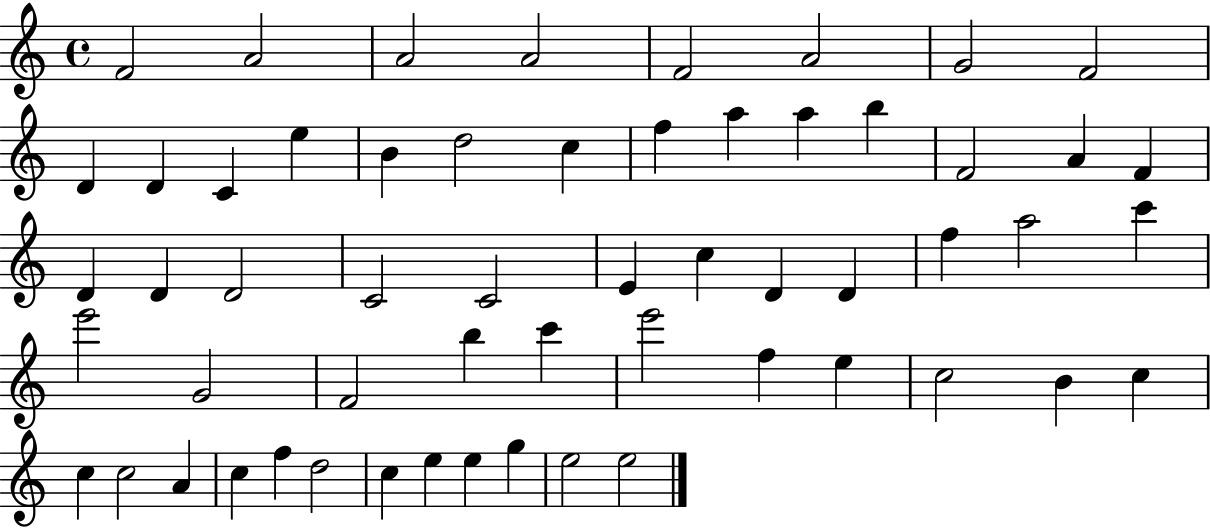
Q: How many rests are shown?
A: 0